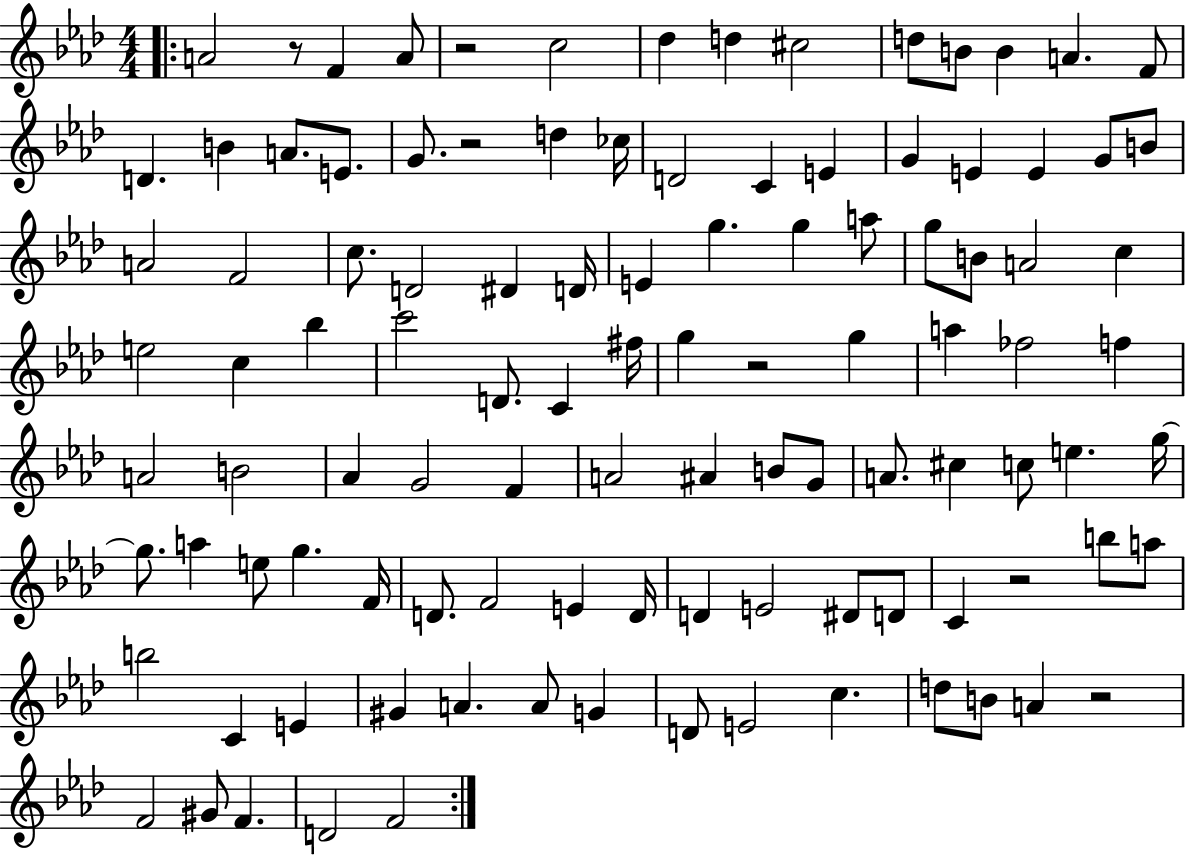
X:1
T:
M:4/4
L:1/8
K:Ab
|: =A4 z F2 =A | z4 c4 | d2 =d2 ^c4 | =d =B =B2 =A3 F |
=D3 =B2 =A3/2 =E3/2 | G3/2 z4 =d2 _c/2 | =D4 C2 =E2 | G2 =E2 =E2 G =B |
=A4 F4 | c3/2 =D4 ^D2 =D/2 | =E2 g3 g2 =a | g =B =A4 c2 |
=e4 c2 b2 | c'4 =D3/2 C2 ^f/2 | g2 z4 g2 | =a2 _f4 =f2 |
=A4 =B4 | A2 G4 F2 | =A4 ^A2 =B G | =A3/2 ^c2 =c =e3 g/2- |
g3/2 =a2 =e g3 F/2 | =D3/2 F4 =E2 =D/2 | =D2 =E4 ^D =D | C2 z4 =b =a |
=b4 C2 =E2 | ^G2 =A3 =A =G2 | =D =E4 c3 | =d =B =A2 z4 |
F4 ^G F3 | =D4 F4 :|